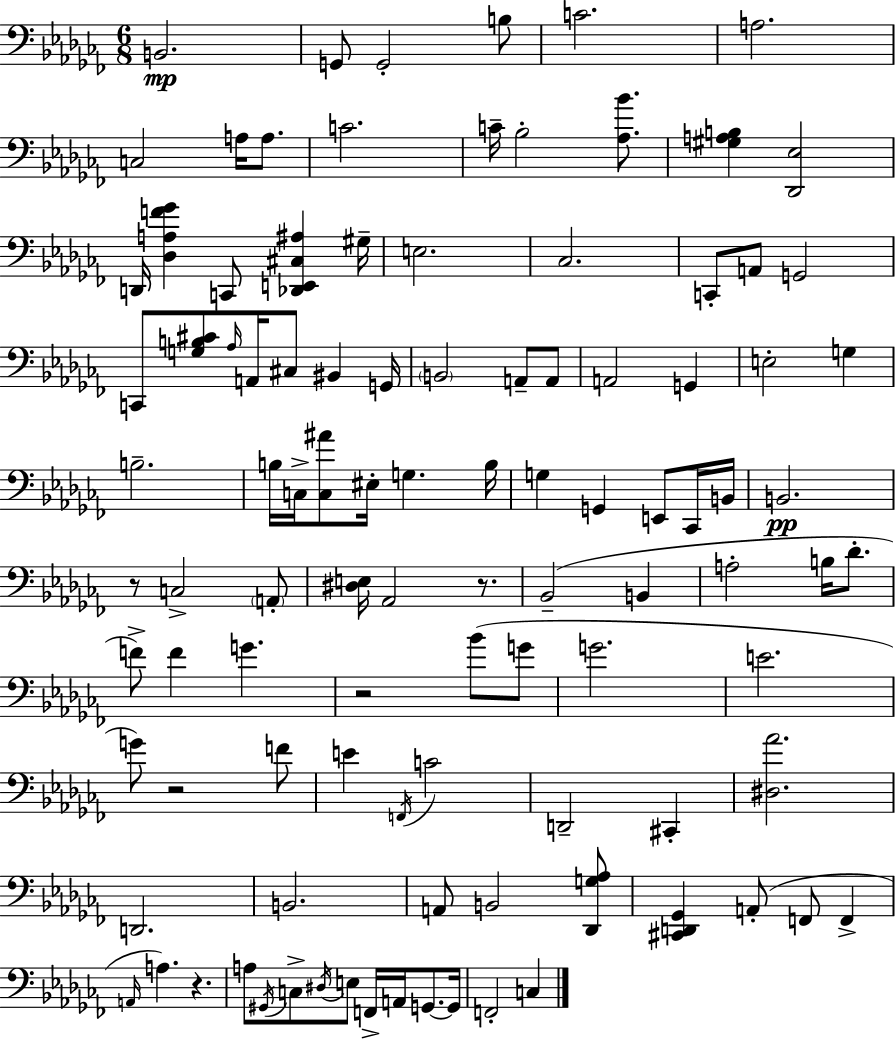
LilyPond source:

{
  \clef bass
  \numericTimeSignature
  \time 6/8
  \key aes \minor
  b,2.\mp | g,8 g,2-. b8 | c'2. | a2. | \break c2 a16 a8. | c'2. | c'16-- bes2-. <aes bes'>8. | <gis a b>4 <des, ees>2 | \break d,16 <des a f' ges'>4 c,8 <des, e, cis ais>4 gis16-- | e2. | ces2. | c,8-. a,8 g,2 | \break c,8 <g b cis'>8 \grace { aes16 } a,16 cis8 bis,4 g,16 | \parenthesize b,2 a,8-- a,8 | a,2 g,4 | e2-. g4 | \break b2.-- | b16 c16-> <c ais'>8 eis16-. g4. b16 | g4 g,4 e,8 ces,16 b,16 | b,2.\pp | \break r8 c2-> \parenthesize a,8-. | <dis e>16 aes,2 r8. | bes,2--( b,4 | a2-. b16 des'8.-. | \break f'8->) f'4 g'4. | r2 bes'8( g'8 | g'2. | e'2. | \break g'8) r2 f'8 | e'4 \acciaccatura { f,16 } c'2 | d,2-- cis,4-. | <dis aes'>2. | \break d,2. | b,2. | a,8 b,2 <des, g aes>8 | <cis, d, ges,>4 a,8-.( f,8 f,4-> | \break \grace { a,16 }) a4. r4. | a8 \acciaccatura { gis,16 } c8-> \acciaccatura { dis16 } e8 f,16-> a,16 g,8.~ g,16 | f,2-. c4 | \bar "|."
}